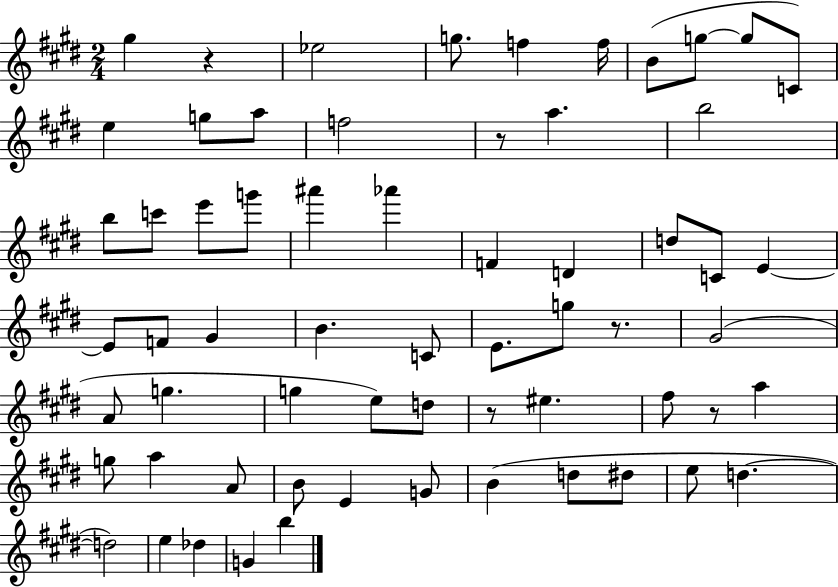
G#5/q R/q Eb5/h G5/e. F5/q F5/s B4/e G5/e G5/e C4/e E5/q G5/e A5/e F5/h R/e A5/q. B5/h B5/e C6/e E6/e G6/e A#6/q Ab6/q F4/q D4/q D5/e C4/e E4/q E4/e F4/e G#4/q B4/q. C4/e E4/e. G5/e R/e. G#4/h A4/e G5/q. G5/q E5/e D5/e R/e E#5/q. F#5/e R/e A5/q G5/e A5/q A4/e B4/e E4/q G4/e B4/q D5/e D#5/e E5/e D5/q. D5/h E5/q Db5/q G4/q B5/q